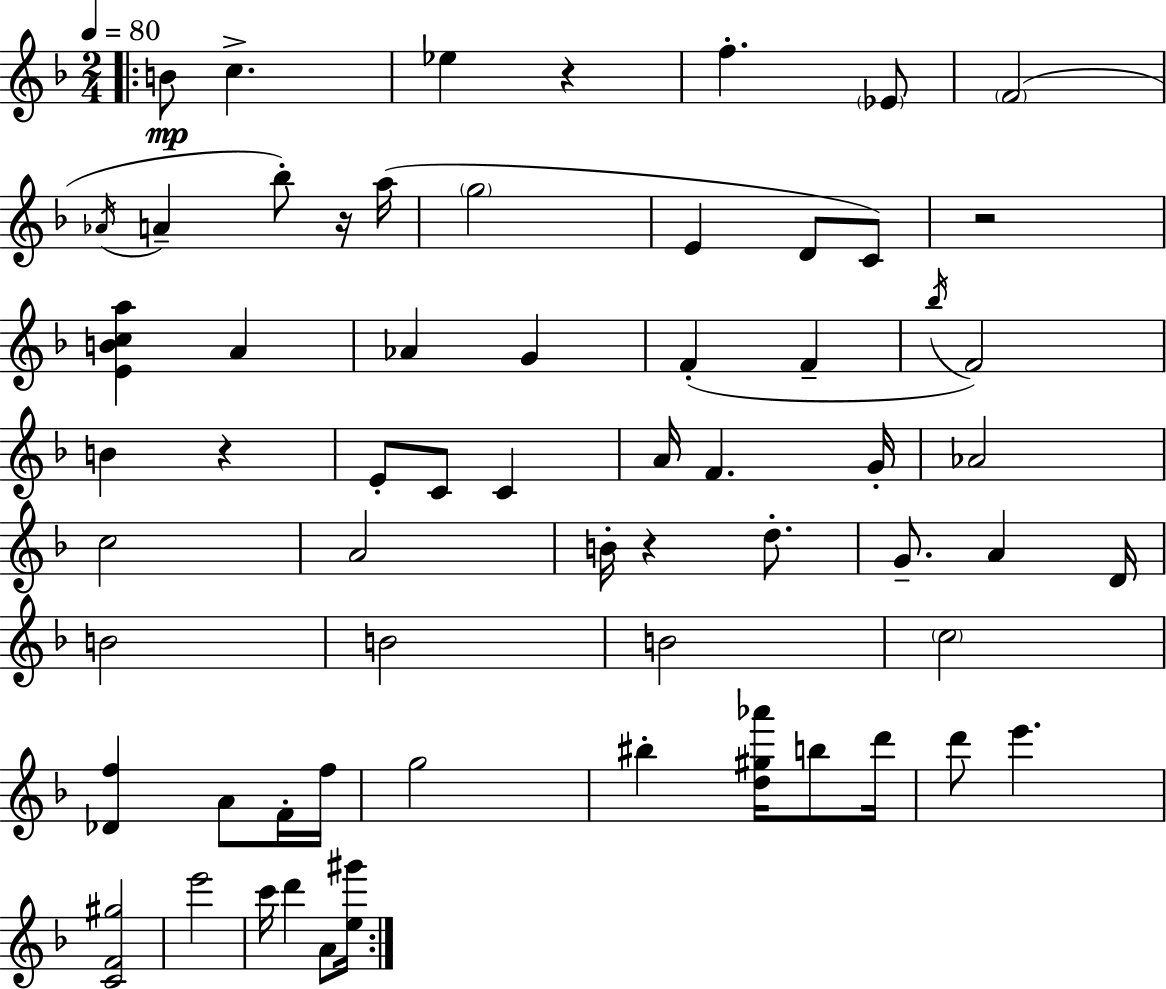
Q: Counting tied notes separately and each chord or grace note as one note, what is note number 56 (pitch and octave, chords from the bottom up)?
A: D6